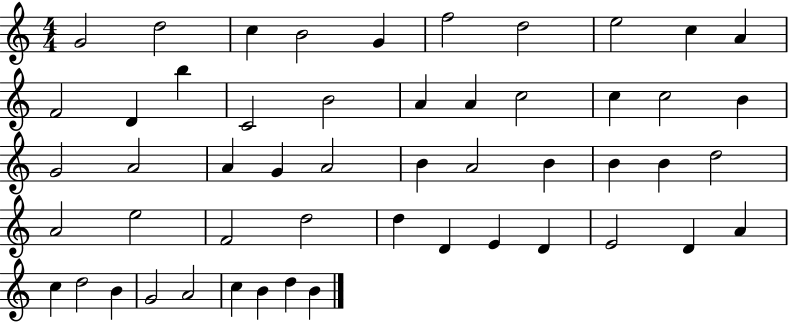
X:1
T:
M:4/4
L:1/8
K:C
G4 d4 | c2 B4 G2 | f4 d4 | e4 c2 A2 |
F4 D2 b2 | C4 B4 | A2 A2 c4 | c2 c4 B2 |
G4 A4 | A2 G2 A4 | B2 A4 B2 | B2 B2 d4 |
A4 e4 | F4 d4 | d2 D2 E2 D2 | E4 D2 A2 |
c2 d4 B2 | G4 A4 | c2 B2 d2 B2 |]